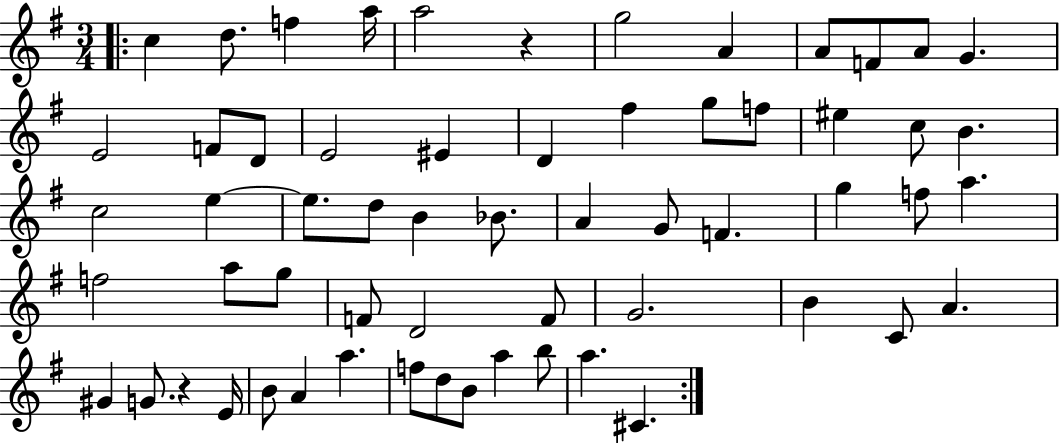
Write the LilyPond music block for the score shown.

{
  \clef treble
  \numericTimeSignature
  \time 3/4
  \key g \major
  \repeat volta 2 { \bar ".|:" c''4 d''8. f''4 a''16 | a''2 r4 | g''2 a'4 | a'8 f'8 a'8 g'4. | \break e'2 f'8 d'8 | e'2 eis'4 | d'4 fis''4 g''8 f''8 | eis''4 c''8 b'4. | \break c''2 e''4~ | e''8. d''8 b'4 bes'8. | a'4 g'8 f'4. | g''4 f''8 a''4. | \break f''2 a''8 g''8 | f'8 d'2 f'8 | g'2. | b'4 c'8 a'4. | \break gis'4 g'8. r4 e'16 | b'8 a'4 a''4. | f''8 d''8 b'8 a''4 b''8 | a''4. cis'4. | \break }
}